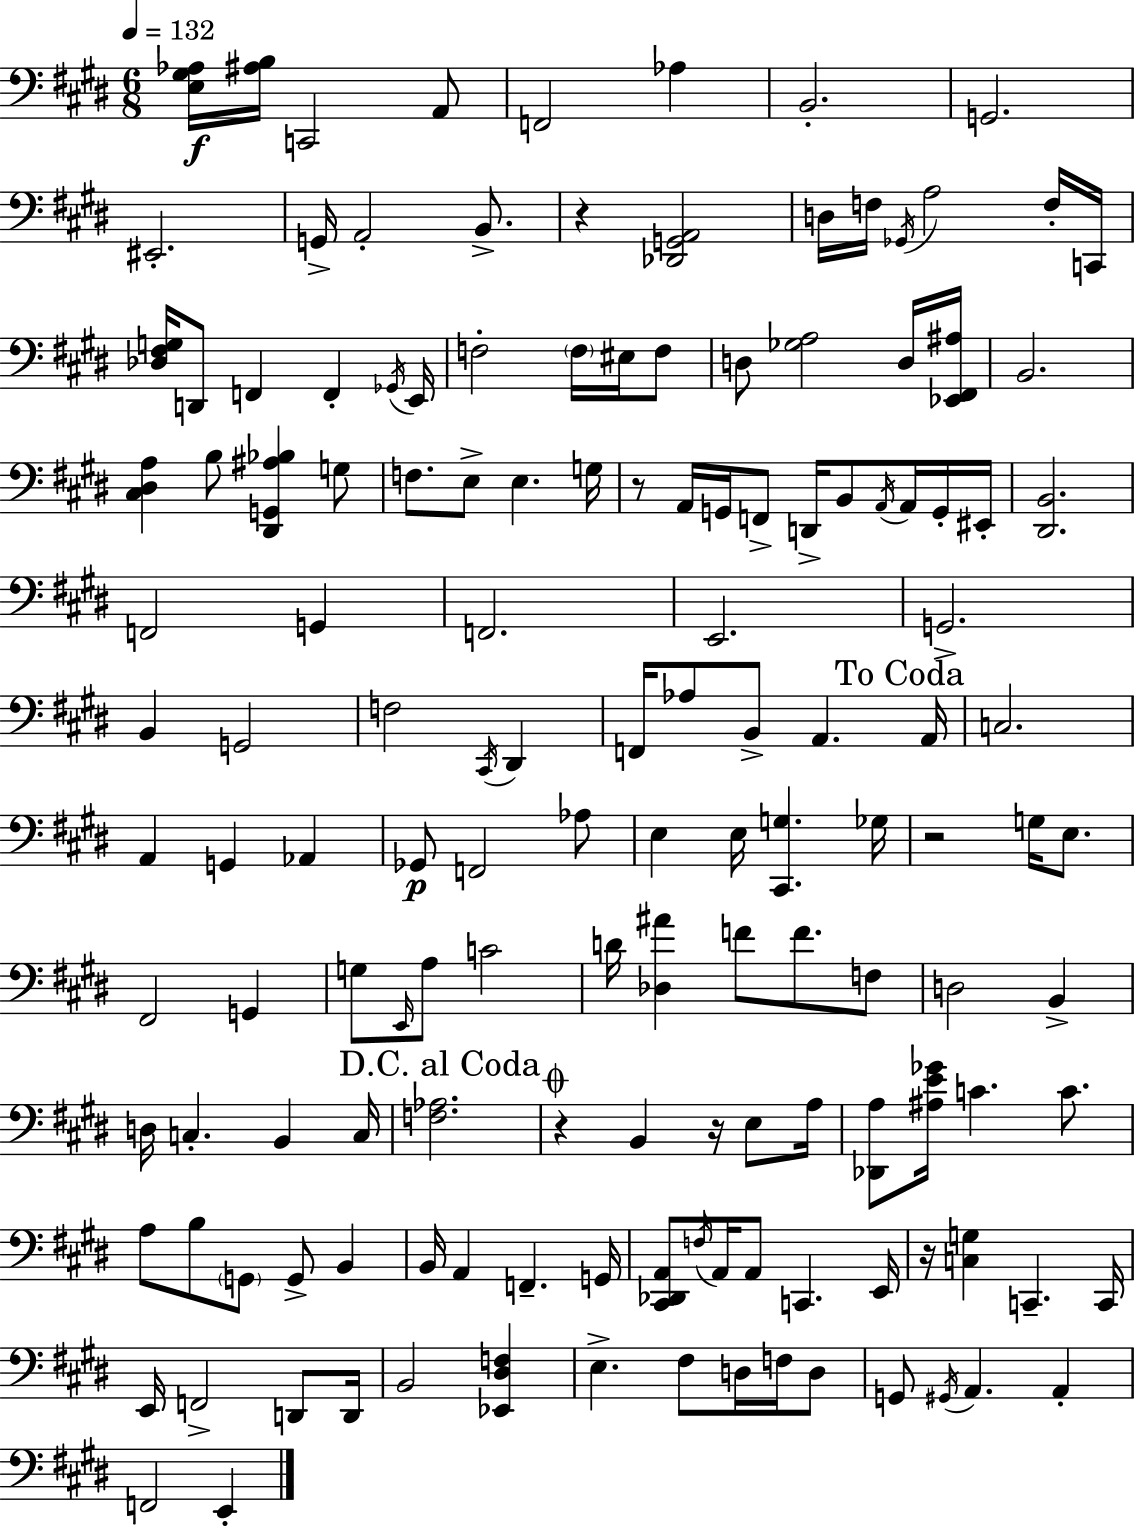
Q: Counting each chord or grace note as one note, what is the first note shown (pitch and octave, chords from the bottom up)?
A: [E3,G#3,Ab3]